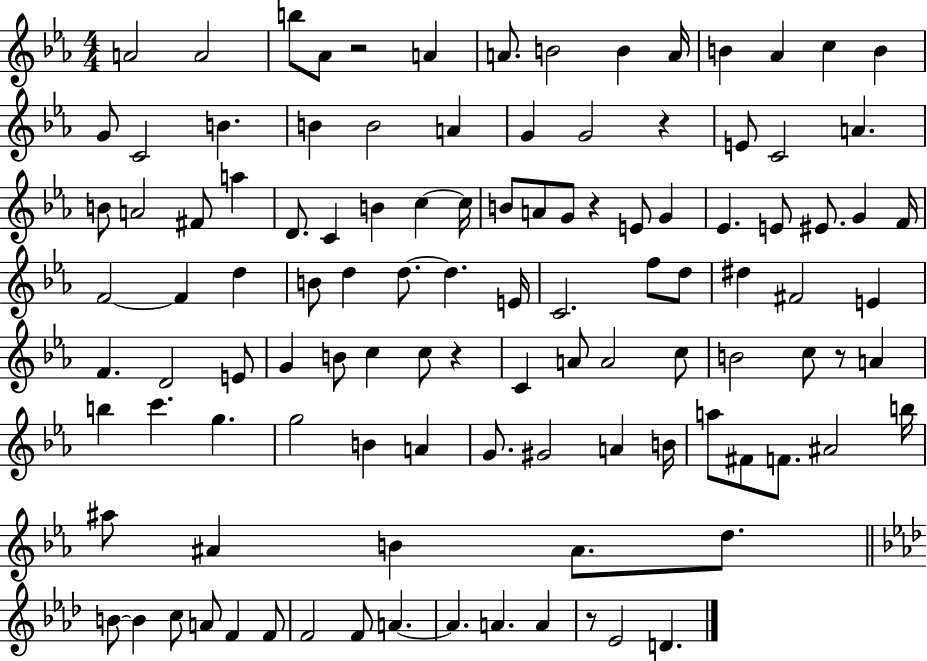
{
  \clef treble
  \numericTimeSignature
  \time 4/4
  \key ees \major
  a'2 a'2 | b''8 aes'8 r2 a'4 | a'8. b'2 b'4 a'16 | b'4 aes'4 c''4 b'4 | \break g'8 c'2 b'4. | b'4 b'2 a'4 | g'4 g'2 r4 | e'8 c'2 a'4. | \break b'8 a'2 fis'8 a''4 | d'8. c'4 b'4 c''4~ c''16 | b'8 a'8 g'8 r4 e'8 g'4 | ees'4. e'8 eis'8. g'4 f'16 | \break f'2~ f'4 d''4 | b'8 d''4 d''8.~ d''4. e'16 | c'2. f''8 d''8 | dis''4 fis'2 e'4 | \break f'4. d'2 e'8 | g'4 b'8 c''4 c''8 r4 | c'4 a'8 a'2 c''8 | b'2 c''8 r8 a'4 | \break b''4 c'''4. g''4. | g''2 b'4 a'4 | g'8. gis'2 a'4 b'16 | a''8 fis'8 f'8. ais'2 b''16 | \break ais''8 ais'4 b'4 ais'8. d''8. | \bar "||" \break \key f \minor b'8~ b'4 c''8 a'8 f'4 f'8 | f'2 f'8 a'4.~ | a'4. a'4. a'4 | r8 ees'2 d'4. | \break \bar "|."
}